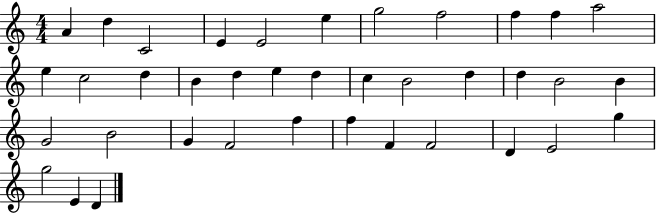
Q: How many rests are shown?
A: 0